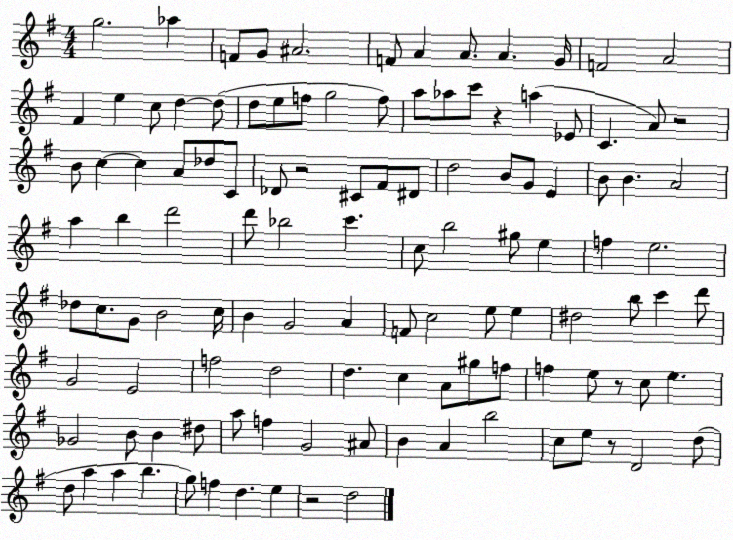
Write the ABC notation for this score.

X:1
T:
M:4/4
L:1/8
K:G
g6 _a2 | =F G ^A6 | =F A2 A3/2 A3 G/2 | =F4 A4 |
F2 e2 c d2- (d | d e =f g4 =f) | a _a c' z2 (=a2 _E | C3 A) z4 |
B c2- c2 A _d C | _D z4 ^C F ^D | d4 B G E2 | B B3 A4 |
a2 b2 d'4 | d' _b4 c'3 | c b4 ^g e2 | =f2 e6 |
_d c3/2 G B4 c/2 | B2 G4 A2 | =F c4 e e2 | ^d4 b c'2 =d' |
G4 E4 | =f4 d4 | d3 c2 A ^g =f | =f2 e z c e3 |
_G4 B B2 ^d | a =f2 G4 ^A | B2 A2 b4 | c e z D4 (d |
d a2 a2 b3 | g) =f2 d3 e2 | z4 d4 |]